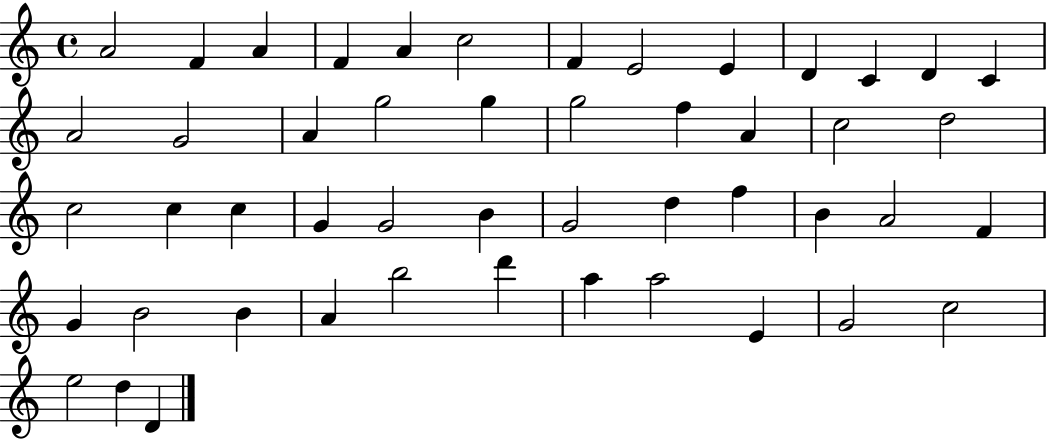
X:1
T:
M:C
L:1/8
K:C
A4 F2 A2 | F2 A2 c4 | F2 E4 E2 | D2 C2 D2 C2 |
A4 G4 | A2 g4 g2 | g4 f2 A2 | c4 d4 |
c4 c2 c2 | G2 G4 B2 | G4 d2 f2 | B2 A4 F2 |
G2 B4 B2 | A2 b4 d'2 | a2 a4 E2 | G4 c4 |
e4 d2 D2 |]